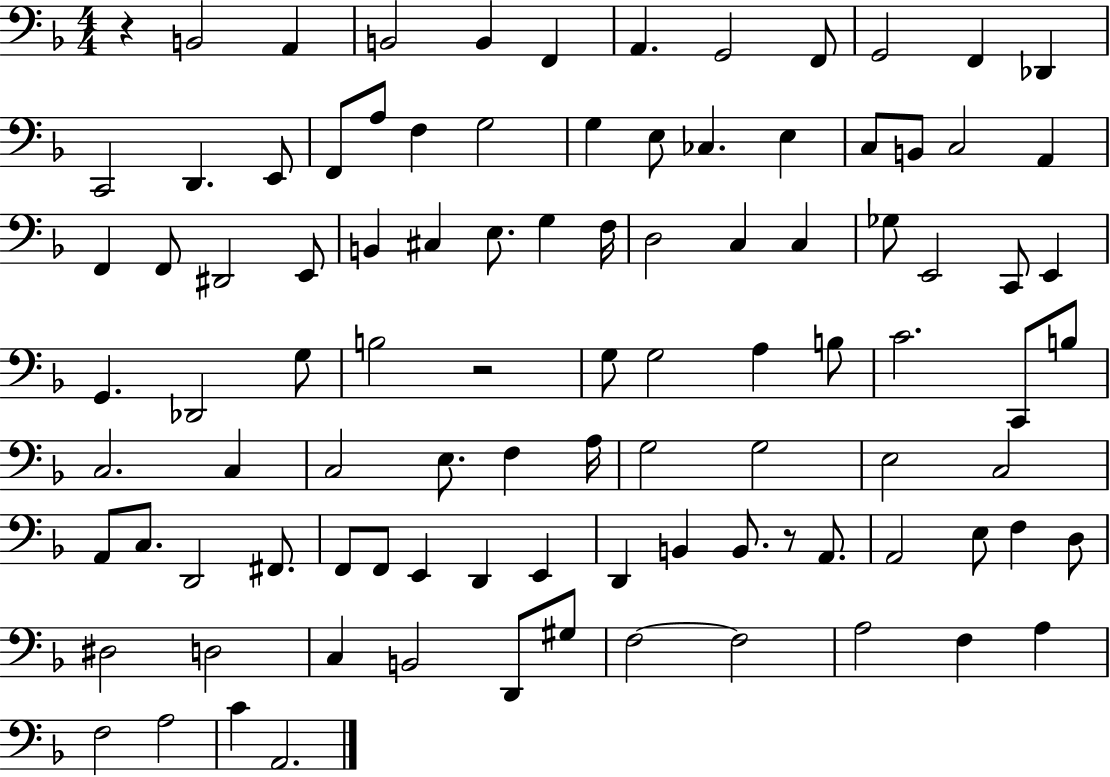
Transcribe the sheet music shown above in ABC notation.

X:1
T:
M:4/4
L:1/8
K:F clef=bass
z2 =B,,4 A,,2 | =B,,4 =B,,2 F,,2 | A,,3 G,,4 F,, | G,,4 F,,2 _D,,2 |
C,,4 D,,3 E,, | F,, A, F,2 G,4 | G,2 E, _C,3 E,2 | C, =B,, C,4 A,,2 |
F,,2 F,, ^D,,4 E,, | =B,,2 ^C,2 E,3/2 G,2 F,/2 | D,4 C,2 C,2 | _G, E,,4 C,, E,,2 |
G,,3 _D,,4 G, | =B,4 z4 | G, G,4 A,2 =B, | C6 C,, =B, |
C,6 C,2 | C,4 E,3/2 F,2 A,/2 | G,4 G,4 | E,4 C,4 |
A,, C,3/2 D,,4 ^F,,3/2 | F,, F,, E,,2 D,,2 E,,2 | D,,2 =B,,2 =B,,3/2 z A,,3/2 | A,,4 E, F,2 D, |
^D,4 =D,4 | C,2 =B,,4 D,, ^G, | F,4- F,4 | A,4 F,2 A,2 |
F,4 A,4 | C2 A,,6 |]